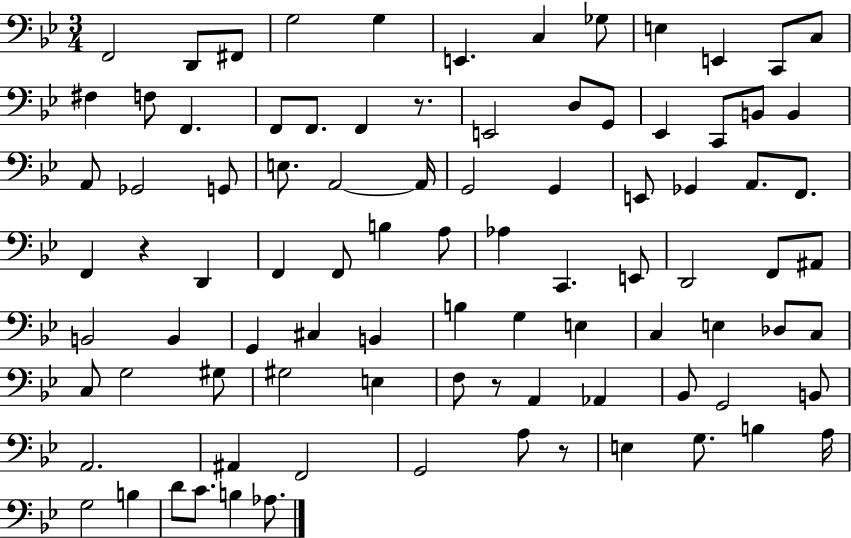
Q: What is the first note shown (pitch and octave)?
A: F2